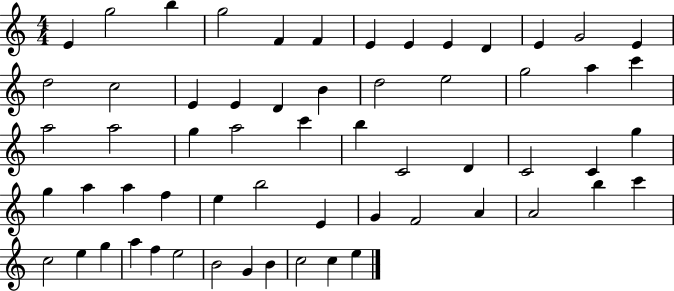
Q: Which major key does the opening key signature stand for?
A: C major